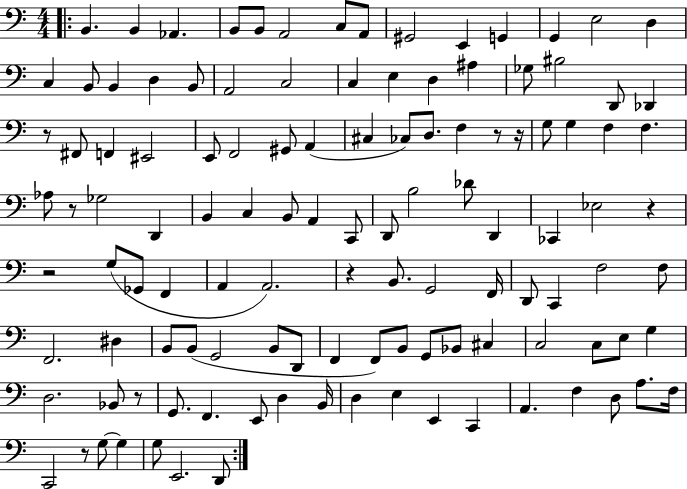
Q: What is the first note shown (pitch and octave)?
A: B2